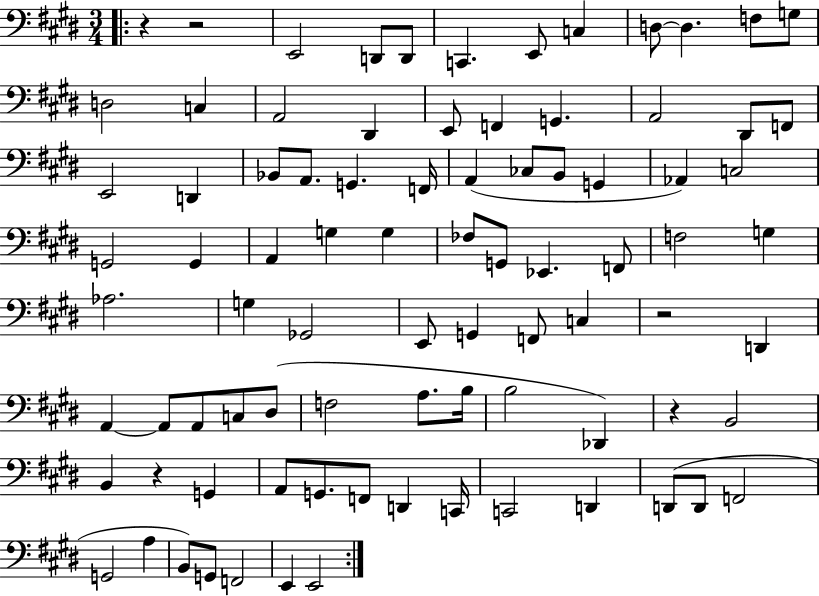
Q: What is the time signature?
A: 3/4